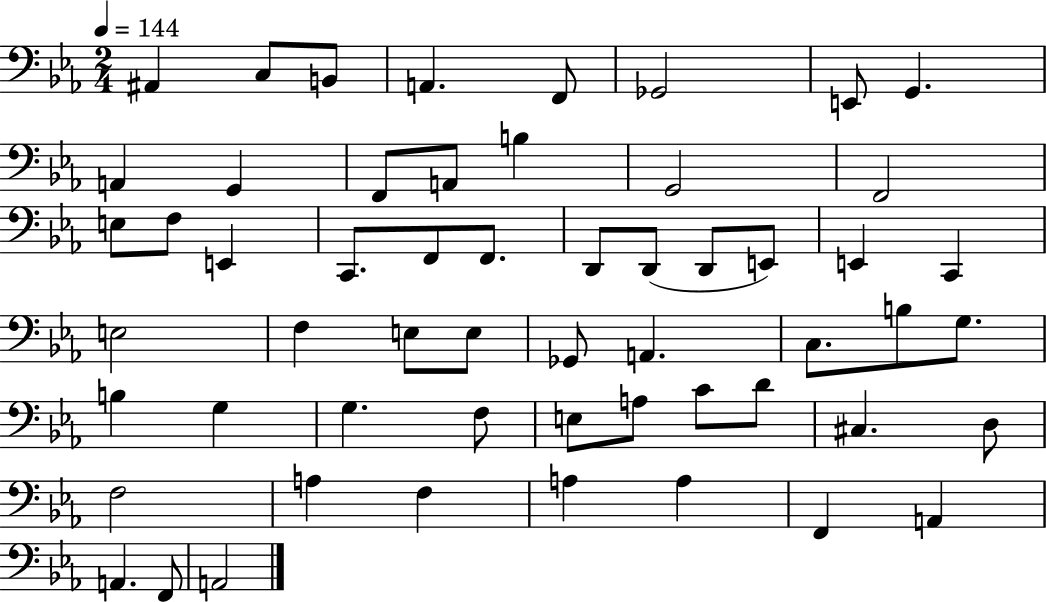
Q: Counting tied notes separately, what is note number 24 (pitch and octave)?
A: D2